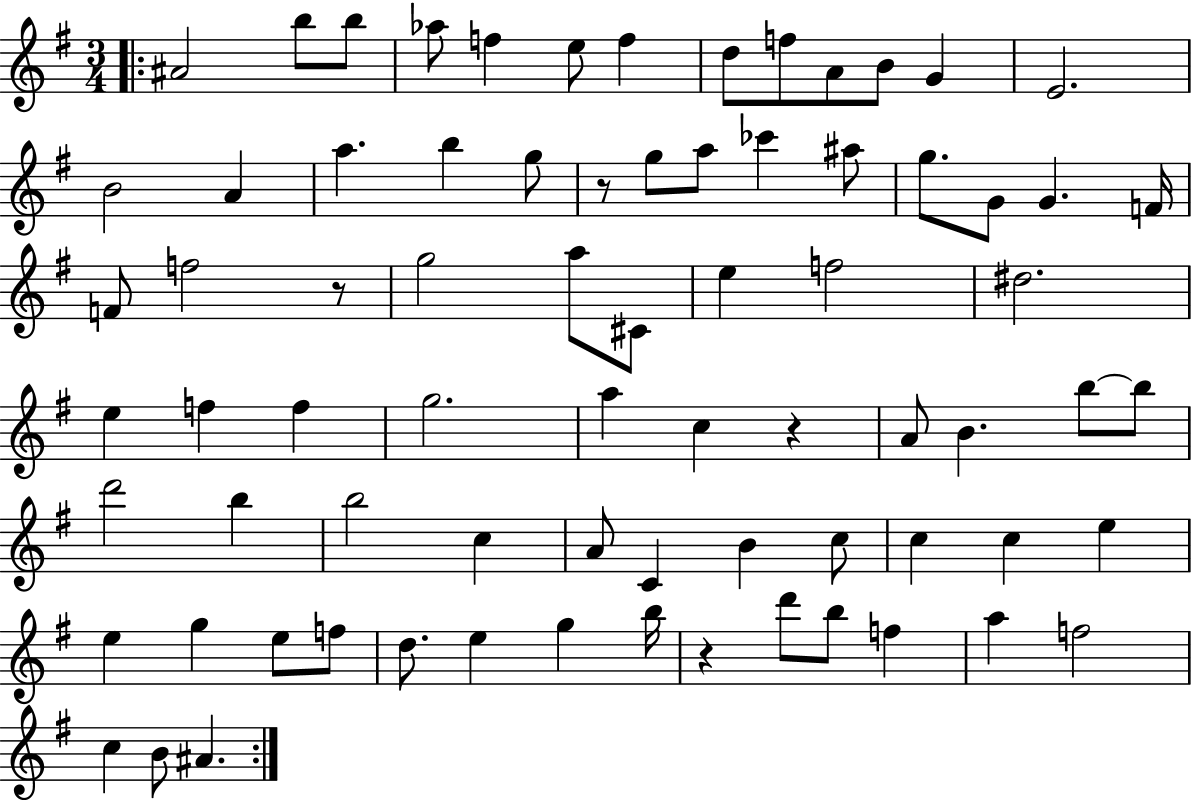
{
  \clef treble
  \numericTimeSignature
  \time 3/4
  \key g \major
  \repeat volta 2 { \bar ".|:" ais'2 b''8 b''8 | aes''8 f''4 e''8 f''4 | d''8 f''8 a'8 b'8 g'4 | e'2. | \break b'2 a'4 | a''4. b''4 g''8 | r8 g''8 a''8 ces'''4 ais''8 | g''8. g'8 g'4. f'16 | \break f'8 f''2 r8 | g''2 a''8 cis'8 | e''4 f''2 | dis''2. | \break e''4 f''4 f''4 | g''2. | a''4 c''4 r4 | a'8 b'4. b''8~ b''8 | \break d'''2 b''4 | b''2 c''4 | a'8 c'4 b'4 c''8 | c''4 c''4 e''4 | \break e''4 g''4 e''8 f''8 | d''8. e''4 g''4 b''16 | r4 d'''8 b''8 f''4 | a''4 f''2 | \break c''4 b'8 ais'4. | }
}